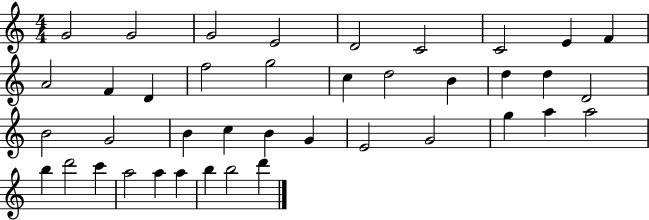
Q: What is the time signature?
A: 4/4